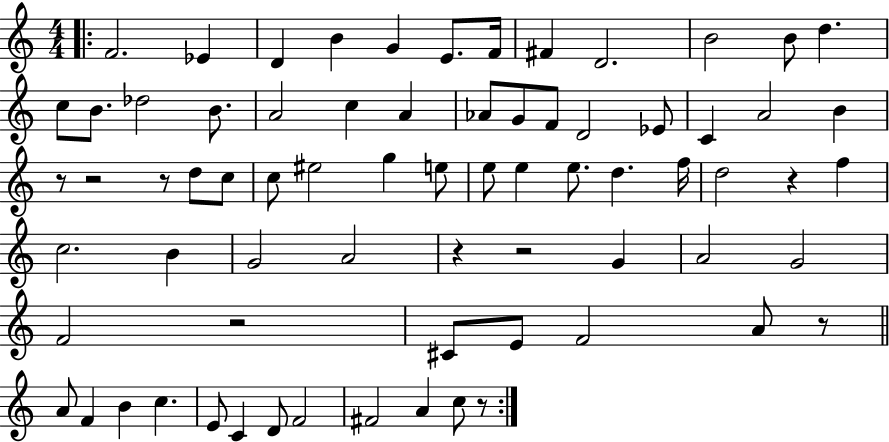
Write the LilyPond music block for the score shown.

{
  \clef treble
  \numericTimeSignature
  \time 4/4
  \key c \major
  \repeat volta 2 { \bar ".|:" f'2. ees'4 | d'4 b'4 g'4 e'8. f'16 | fis'4 d'2. | b'2 b'8 d''4. | \break c''8 b'8. des''2 b'8. | a'2 c''4 a'4 | aes'8 g'8 f'8 d'2 ees'8 | c'4 a'2 b'4 | \break r8 r2 r8 d''8 c''8 | c''8 eis''2 g''4 e''8 | e''8 e''4 e''8. d''4. f''16 | d''2 r4 f''4 | \break c''2. b'4 | g'2 a'2 | r4 r2 g'4 | a'2 g'2 | \break f'2 r2 | cis'8 e'8 f'2 a'8 r8 | \bar "||" \break \key c \major a'8 f'4 b'4 c''4. | e'8 c'4 d'8 f'2 | fis'2 a'4 c''8 r8 | }
}